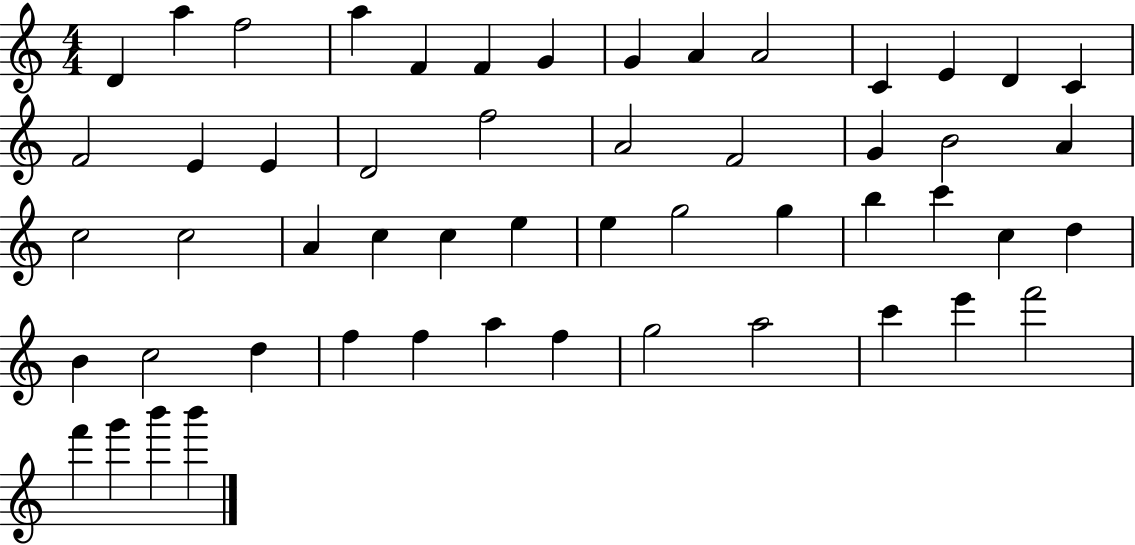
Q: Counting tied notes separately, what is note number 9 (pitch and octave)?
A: A4